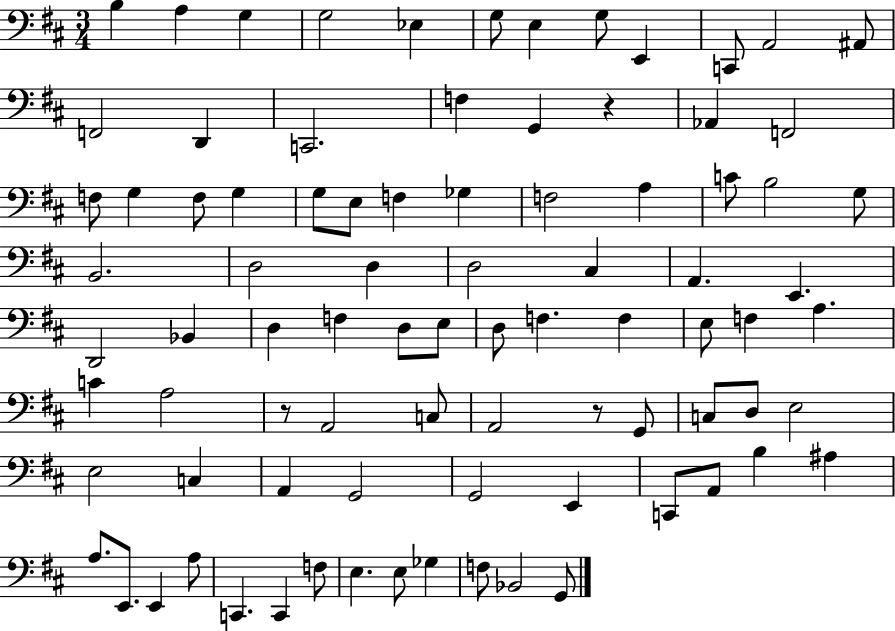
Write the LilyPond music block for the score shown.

{
  \clef bass
  \numericTimeSignature
  \time 3/4
  \key d \major
  b4 a4 g4 | g2 ees4 | g8 e4 g8 e,4 | c,8 a,2 ais,8 | \break f,2 d,4 | c,2. | f4 g,4 r4 | aes,4 f,2 | \break f8 g4 f8 g4 | g8 e8 f4 ges4 | f2 a4 | c'8 b2 g8 | \break b,2. | d2 d4 | d2 cis4 | a,4. e,4. | \break d,2 bes,4 | d4 f4 d8 e8 | d8 f4. f4 | e8 f4 a4. | \break c'4 a2 | r8 a,2 c8 | a,2 r8 g,8 | c8 d8 e2 | \break e2 c4 | a,4 g,2 | g,2 e,4 | c,8 a,8 b4 ais4 | \break a8. e,8. e,4 a8 | c,4. c,4 f8 | e4. e8 ges4 | f8 bes,2 g,8 | \break \bar "|."
}